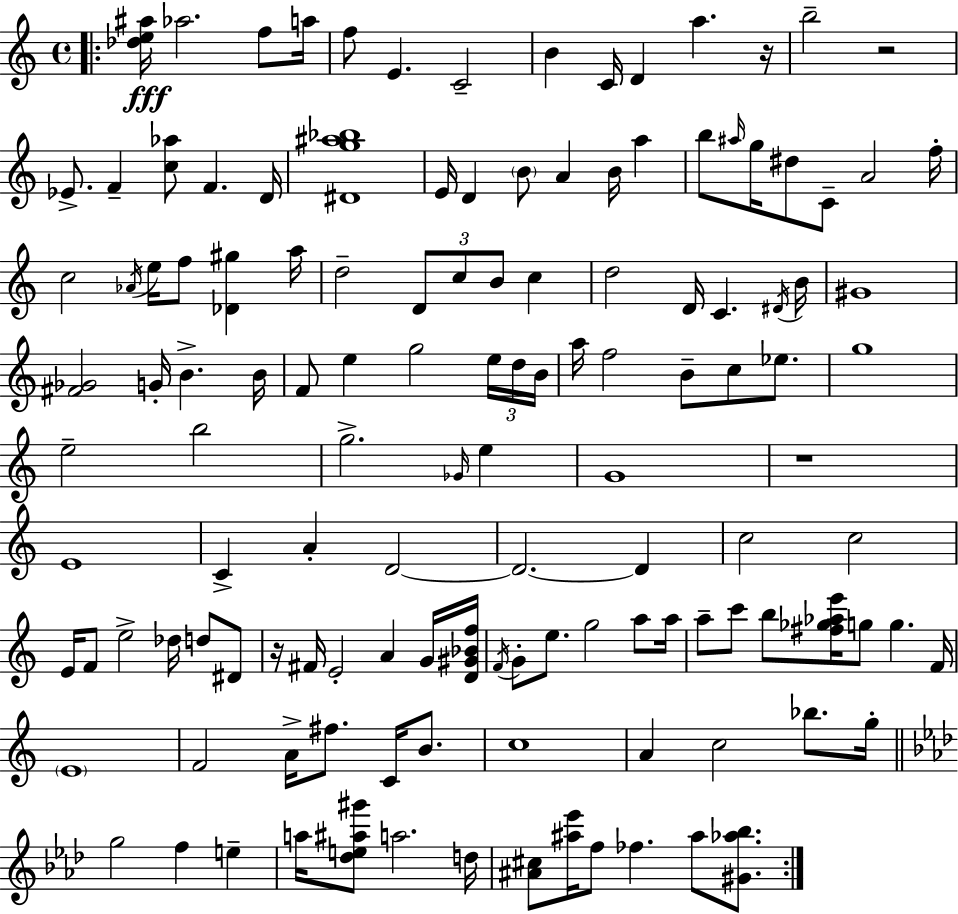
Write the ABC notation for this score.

X:1
T:
M:C
L:1/8
K:Am
|: !fff![_de^a]/2 _a6 f =a/2 | f E3 !tenuto!C4 | B2 C/2 D2 a3 z/2 | !tenuto!b4 z4 |
!accent!_E3/2 !tenuto!F2 [c_a] F3 D/2 | [^Dg^a_b]8 | E/2 D2 B A2 B/2 a2 | b {^a/2} g/2 ^d !tenuto!C =A4 .f/2 |
c4 {/_A/2} e/2 f [_D^g]2 =a/2 | !tenuto!d4 (3D c B c2 | d4 D/2 C3 {/^D/2} B/2 | ^G8 |
[^F_G]4 .=G/2 !accent!B3 B/2 | F e2 g4 (3e/2 d/2 B/2 | a/2 f4 !tenuto!B c _e3/2 | g8 |
!tenuto!e4 b4 | !accent!g6 {_G/2} e2 | G8 | z8 |
E8 | !accent!C2 .A2 D4- | D6- D2 | c4 c4 |
E/2 F !accent!e4 _d/2 =d ^D | z/2 ^F/2 .E4 A2 G/2 [D^G_B=f]/2 | {/F/2} .G e3/2 g4 a a/2 | !tenuto!a c' b [^f_g_ae']/2 =g =g3 =F/2 |
E8 | F4 !accent!A/2 ^f3/2 C/2 B3/2 | c8 | A2 c4 _b3/2 .g/2 ||
K:Ab
g4 f2 !tenuto!=e2 | =a/2 [d=e^a^g'] =a6 =d/2 | [^A^c] [^ae']/2 f _f3 ^a [^G_ab]3/2 :|